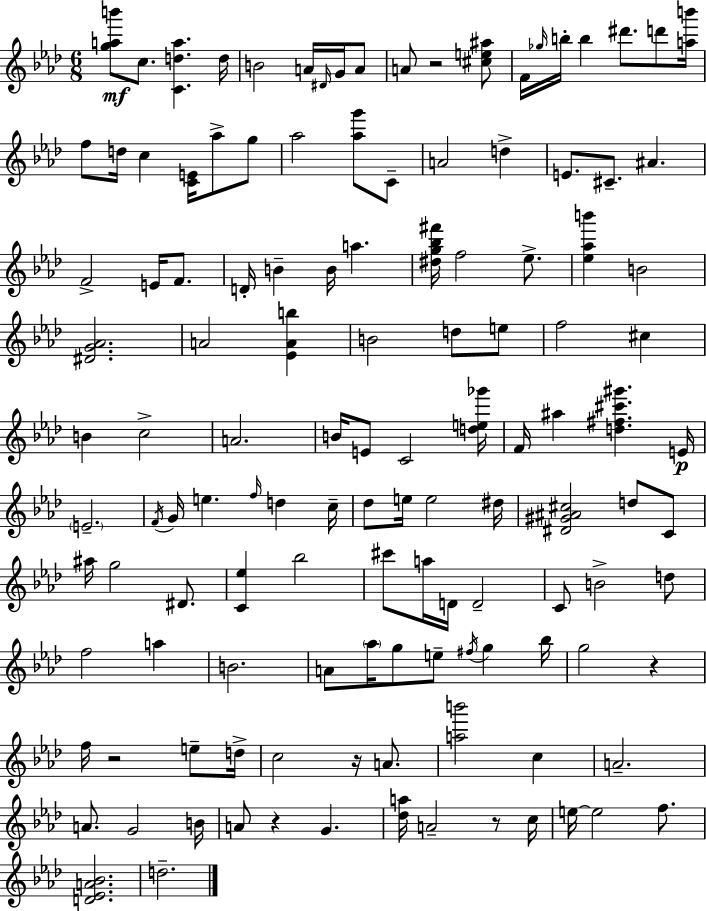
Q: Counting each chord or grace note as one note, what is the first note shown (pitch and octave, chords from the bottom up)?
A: [G5,A5,B6]